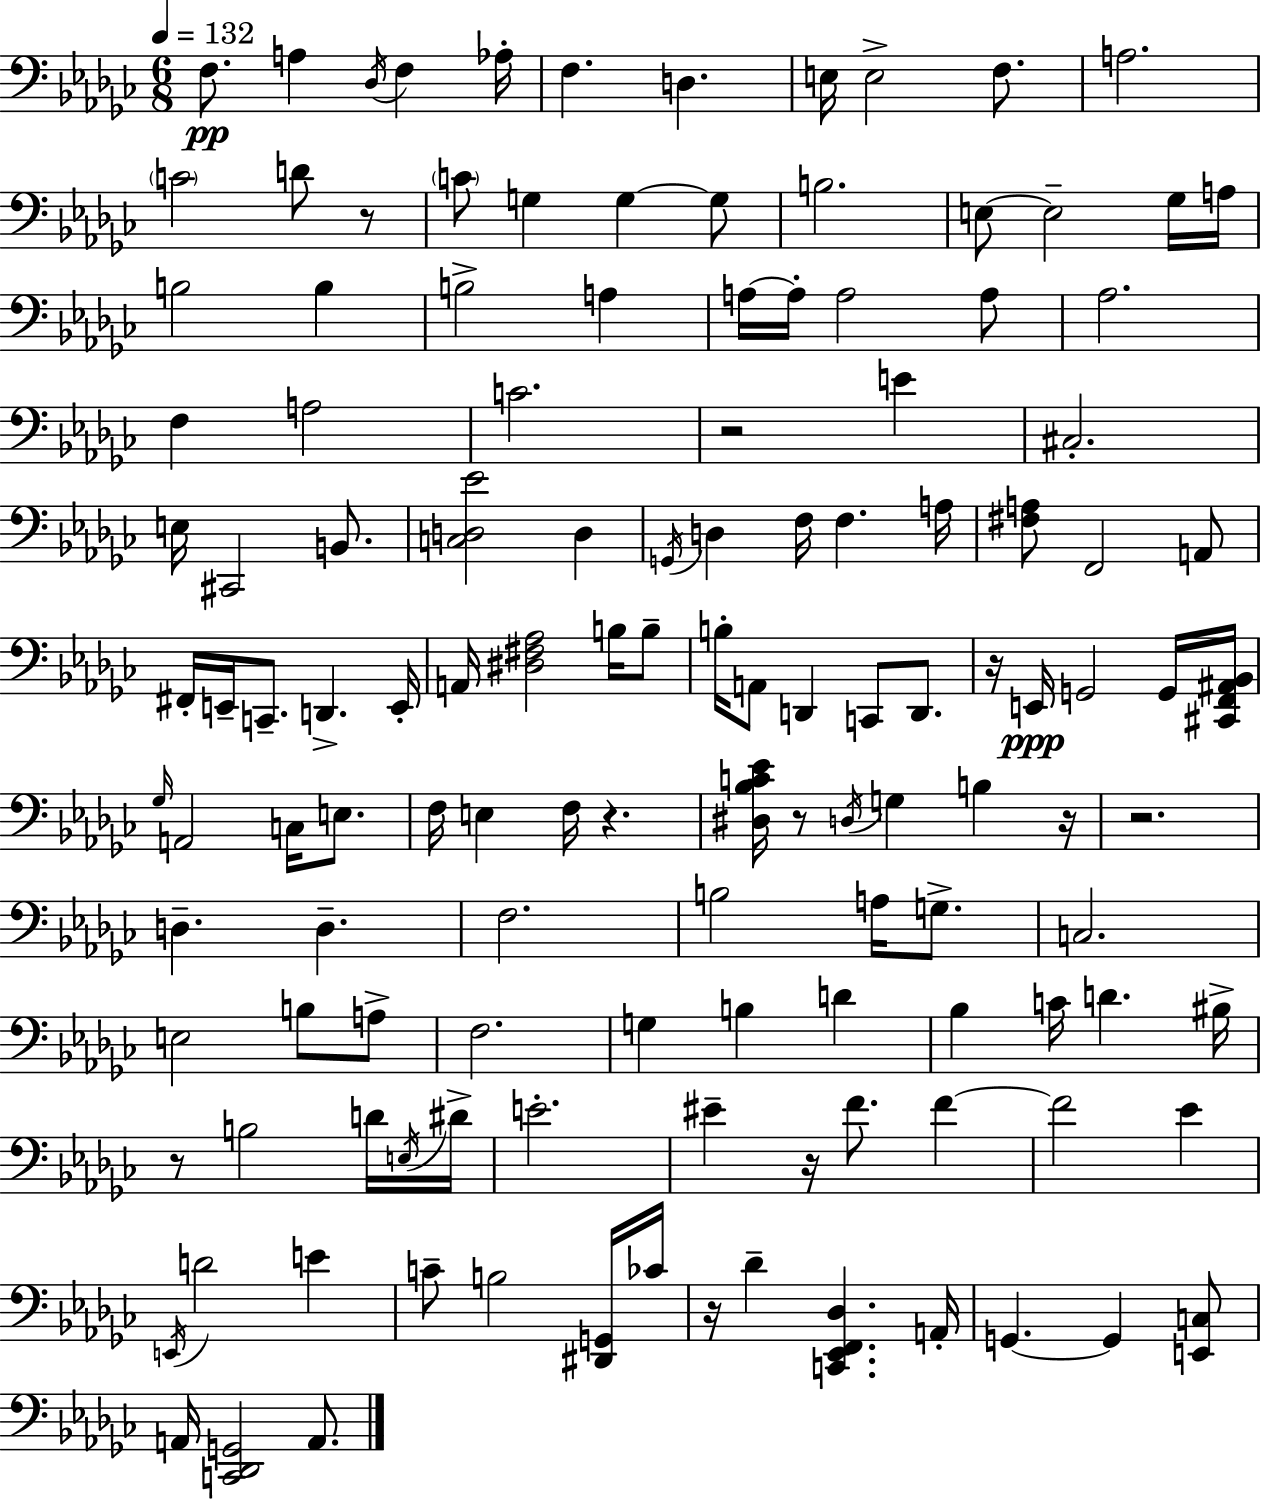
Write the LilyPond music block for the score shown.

{
  \clef bass
  \numericTimeSignature
  \time 6/8
  \key ees \minor
  \tempo 4 = 132
  f8.\pp a4 \acciaccatura { des16 } f4 aes16-. | f4. d4. | e16 e2-> f8. | a2. | \break \parenthesize c'2 d'8 r8 | \parenthesize c'8 g4 g4~ g8 | b2. | e8~ e2-- ges16 a16 | \break b2 b4 | b2-> a4 | a16~ a16-. a2 a8 | aes2. | \break f4 a2 | c'2. | r2 e'4 | cis2.-. | \break e16 cis,2 b,8. | <c d ees'>2 d4 | \acciaccatura { g,16 } d4 f16 f4. a16 | <fis a>8 f,2 a,8 | \break fis,16-. e,16-- c,8.-- d,4.-> e,16-. | a,16 <dis fis aes>2 b16 b8-- | b16-. a,8 d,4 c,8 d,8. | r16 e,16\ppp g,2 g,16 <cis, f, ais, bes,>16 | \break \grace { ges16 } a,2 c16 e8. | f16 e4 f16 r4. | <dis bes c' ees'>16 r8 \acciaccatura { d16 } g4 b4 r16 | r2. | \break d4.-- d4.-- | f2. | b2 a16 g8.-> | c2. | \break e2 b8 a8-> | f2. | g4 b4 d'4 | bes4 c'16 d'4. bis16-> | \break r8 b2 d'16 \acciaccatura { e16 } dis'16-> | e'2.-. | eis'4-- r16 f'8. f'4~ | f'2 ees'4 | \break \acciaccatura { e,16 } d'2 e'4 | c'8-- b2 <dis, g,>16 ces'16 | r16 des'4-- <c, ees, f, des>4. a,16-. | g,4.~ g,4 <e, c>8 | \break a,16 <c, des, g,>2 a,8. | \bar "|."
}